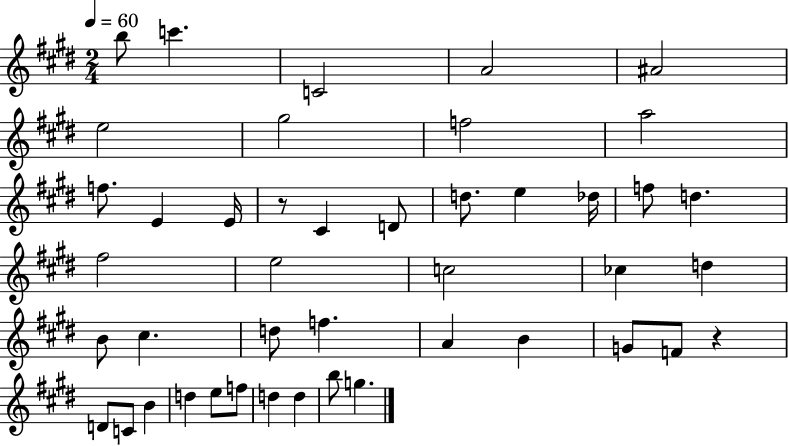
X:1
T:
M:2/4
L:1/8
Q:1/4=60
K:E
b =c'3 | =C4 | A4 | ^A4 |
e4 | g4 | =f4 | a4 |
=f3/2 E2 E/2 | z C2 =D | =d3/2 e2 _d/2 | =f =d3 |
f4 | e4 | =c4 | _c2 =d2 |
B c3 | =d =f3 | A2 B2 | =G =F z2 |
=D =C B2 | =d2 e =f | =d2 =d2 | b =g3 |]